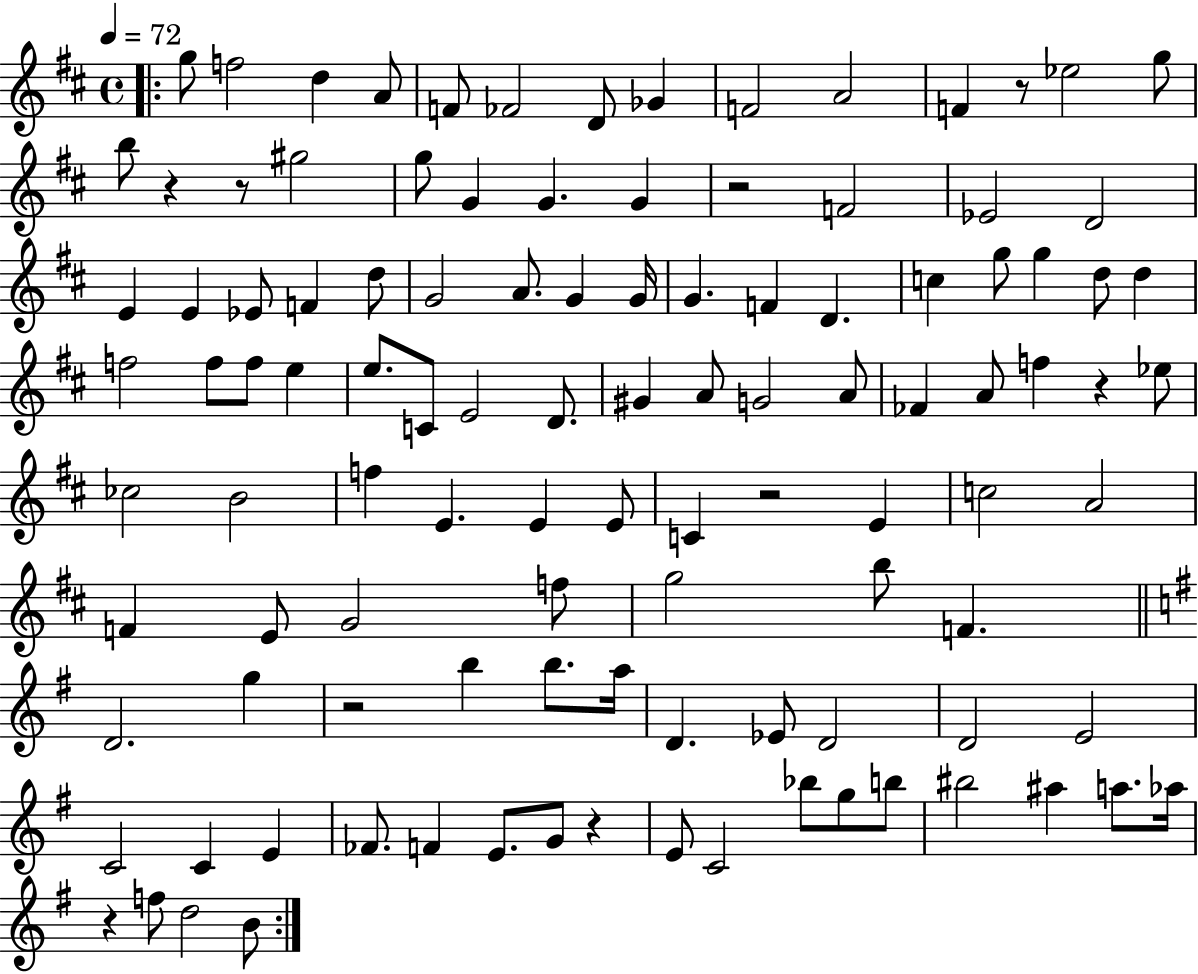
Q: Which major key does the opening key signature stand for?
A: D major